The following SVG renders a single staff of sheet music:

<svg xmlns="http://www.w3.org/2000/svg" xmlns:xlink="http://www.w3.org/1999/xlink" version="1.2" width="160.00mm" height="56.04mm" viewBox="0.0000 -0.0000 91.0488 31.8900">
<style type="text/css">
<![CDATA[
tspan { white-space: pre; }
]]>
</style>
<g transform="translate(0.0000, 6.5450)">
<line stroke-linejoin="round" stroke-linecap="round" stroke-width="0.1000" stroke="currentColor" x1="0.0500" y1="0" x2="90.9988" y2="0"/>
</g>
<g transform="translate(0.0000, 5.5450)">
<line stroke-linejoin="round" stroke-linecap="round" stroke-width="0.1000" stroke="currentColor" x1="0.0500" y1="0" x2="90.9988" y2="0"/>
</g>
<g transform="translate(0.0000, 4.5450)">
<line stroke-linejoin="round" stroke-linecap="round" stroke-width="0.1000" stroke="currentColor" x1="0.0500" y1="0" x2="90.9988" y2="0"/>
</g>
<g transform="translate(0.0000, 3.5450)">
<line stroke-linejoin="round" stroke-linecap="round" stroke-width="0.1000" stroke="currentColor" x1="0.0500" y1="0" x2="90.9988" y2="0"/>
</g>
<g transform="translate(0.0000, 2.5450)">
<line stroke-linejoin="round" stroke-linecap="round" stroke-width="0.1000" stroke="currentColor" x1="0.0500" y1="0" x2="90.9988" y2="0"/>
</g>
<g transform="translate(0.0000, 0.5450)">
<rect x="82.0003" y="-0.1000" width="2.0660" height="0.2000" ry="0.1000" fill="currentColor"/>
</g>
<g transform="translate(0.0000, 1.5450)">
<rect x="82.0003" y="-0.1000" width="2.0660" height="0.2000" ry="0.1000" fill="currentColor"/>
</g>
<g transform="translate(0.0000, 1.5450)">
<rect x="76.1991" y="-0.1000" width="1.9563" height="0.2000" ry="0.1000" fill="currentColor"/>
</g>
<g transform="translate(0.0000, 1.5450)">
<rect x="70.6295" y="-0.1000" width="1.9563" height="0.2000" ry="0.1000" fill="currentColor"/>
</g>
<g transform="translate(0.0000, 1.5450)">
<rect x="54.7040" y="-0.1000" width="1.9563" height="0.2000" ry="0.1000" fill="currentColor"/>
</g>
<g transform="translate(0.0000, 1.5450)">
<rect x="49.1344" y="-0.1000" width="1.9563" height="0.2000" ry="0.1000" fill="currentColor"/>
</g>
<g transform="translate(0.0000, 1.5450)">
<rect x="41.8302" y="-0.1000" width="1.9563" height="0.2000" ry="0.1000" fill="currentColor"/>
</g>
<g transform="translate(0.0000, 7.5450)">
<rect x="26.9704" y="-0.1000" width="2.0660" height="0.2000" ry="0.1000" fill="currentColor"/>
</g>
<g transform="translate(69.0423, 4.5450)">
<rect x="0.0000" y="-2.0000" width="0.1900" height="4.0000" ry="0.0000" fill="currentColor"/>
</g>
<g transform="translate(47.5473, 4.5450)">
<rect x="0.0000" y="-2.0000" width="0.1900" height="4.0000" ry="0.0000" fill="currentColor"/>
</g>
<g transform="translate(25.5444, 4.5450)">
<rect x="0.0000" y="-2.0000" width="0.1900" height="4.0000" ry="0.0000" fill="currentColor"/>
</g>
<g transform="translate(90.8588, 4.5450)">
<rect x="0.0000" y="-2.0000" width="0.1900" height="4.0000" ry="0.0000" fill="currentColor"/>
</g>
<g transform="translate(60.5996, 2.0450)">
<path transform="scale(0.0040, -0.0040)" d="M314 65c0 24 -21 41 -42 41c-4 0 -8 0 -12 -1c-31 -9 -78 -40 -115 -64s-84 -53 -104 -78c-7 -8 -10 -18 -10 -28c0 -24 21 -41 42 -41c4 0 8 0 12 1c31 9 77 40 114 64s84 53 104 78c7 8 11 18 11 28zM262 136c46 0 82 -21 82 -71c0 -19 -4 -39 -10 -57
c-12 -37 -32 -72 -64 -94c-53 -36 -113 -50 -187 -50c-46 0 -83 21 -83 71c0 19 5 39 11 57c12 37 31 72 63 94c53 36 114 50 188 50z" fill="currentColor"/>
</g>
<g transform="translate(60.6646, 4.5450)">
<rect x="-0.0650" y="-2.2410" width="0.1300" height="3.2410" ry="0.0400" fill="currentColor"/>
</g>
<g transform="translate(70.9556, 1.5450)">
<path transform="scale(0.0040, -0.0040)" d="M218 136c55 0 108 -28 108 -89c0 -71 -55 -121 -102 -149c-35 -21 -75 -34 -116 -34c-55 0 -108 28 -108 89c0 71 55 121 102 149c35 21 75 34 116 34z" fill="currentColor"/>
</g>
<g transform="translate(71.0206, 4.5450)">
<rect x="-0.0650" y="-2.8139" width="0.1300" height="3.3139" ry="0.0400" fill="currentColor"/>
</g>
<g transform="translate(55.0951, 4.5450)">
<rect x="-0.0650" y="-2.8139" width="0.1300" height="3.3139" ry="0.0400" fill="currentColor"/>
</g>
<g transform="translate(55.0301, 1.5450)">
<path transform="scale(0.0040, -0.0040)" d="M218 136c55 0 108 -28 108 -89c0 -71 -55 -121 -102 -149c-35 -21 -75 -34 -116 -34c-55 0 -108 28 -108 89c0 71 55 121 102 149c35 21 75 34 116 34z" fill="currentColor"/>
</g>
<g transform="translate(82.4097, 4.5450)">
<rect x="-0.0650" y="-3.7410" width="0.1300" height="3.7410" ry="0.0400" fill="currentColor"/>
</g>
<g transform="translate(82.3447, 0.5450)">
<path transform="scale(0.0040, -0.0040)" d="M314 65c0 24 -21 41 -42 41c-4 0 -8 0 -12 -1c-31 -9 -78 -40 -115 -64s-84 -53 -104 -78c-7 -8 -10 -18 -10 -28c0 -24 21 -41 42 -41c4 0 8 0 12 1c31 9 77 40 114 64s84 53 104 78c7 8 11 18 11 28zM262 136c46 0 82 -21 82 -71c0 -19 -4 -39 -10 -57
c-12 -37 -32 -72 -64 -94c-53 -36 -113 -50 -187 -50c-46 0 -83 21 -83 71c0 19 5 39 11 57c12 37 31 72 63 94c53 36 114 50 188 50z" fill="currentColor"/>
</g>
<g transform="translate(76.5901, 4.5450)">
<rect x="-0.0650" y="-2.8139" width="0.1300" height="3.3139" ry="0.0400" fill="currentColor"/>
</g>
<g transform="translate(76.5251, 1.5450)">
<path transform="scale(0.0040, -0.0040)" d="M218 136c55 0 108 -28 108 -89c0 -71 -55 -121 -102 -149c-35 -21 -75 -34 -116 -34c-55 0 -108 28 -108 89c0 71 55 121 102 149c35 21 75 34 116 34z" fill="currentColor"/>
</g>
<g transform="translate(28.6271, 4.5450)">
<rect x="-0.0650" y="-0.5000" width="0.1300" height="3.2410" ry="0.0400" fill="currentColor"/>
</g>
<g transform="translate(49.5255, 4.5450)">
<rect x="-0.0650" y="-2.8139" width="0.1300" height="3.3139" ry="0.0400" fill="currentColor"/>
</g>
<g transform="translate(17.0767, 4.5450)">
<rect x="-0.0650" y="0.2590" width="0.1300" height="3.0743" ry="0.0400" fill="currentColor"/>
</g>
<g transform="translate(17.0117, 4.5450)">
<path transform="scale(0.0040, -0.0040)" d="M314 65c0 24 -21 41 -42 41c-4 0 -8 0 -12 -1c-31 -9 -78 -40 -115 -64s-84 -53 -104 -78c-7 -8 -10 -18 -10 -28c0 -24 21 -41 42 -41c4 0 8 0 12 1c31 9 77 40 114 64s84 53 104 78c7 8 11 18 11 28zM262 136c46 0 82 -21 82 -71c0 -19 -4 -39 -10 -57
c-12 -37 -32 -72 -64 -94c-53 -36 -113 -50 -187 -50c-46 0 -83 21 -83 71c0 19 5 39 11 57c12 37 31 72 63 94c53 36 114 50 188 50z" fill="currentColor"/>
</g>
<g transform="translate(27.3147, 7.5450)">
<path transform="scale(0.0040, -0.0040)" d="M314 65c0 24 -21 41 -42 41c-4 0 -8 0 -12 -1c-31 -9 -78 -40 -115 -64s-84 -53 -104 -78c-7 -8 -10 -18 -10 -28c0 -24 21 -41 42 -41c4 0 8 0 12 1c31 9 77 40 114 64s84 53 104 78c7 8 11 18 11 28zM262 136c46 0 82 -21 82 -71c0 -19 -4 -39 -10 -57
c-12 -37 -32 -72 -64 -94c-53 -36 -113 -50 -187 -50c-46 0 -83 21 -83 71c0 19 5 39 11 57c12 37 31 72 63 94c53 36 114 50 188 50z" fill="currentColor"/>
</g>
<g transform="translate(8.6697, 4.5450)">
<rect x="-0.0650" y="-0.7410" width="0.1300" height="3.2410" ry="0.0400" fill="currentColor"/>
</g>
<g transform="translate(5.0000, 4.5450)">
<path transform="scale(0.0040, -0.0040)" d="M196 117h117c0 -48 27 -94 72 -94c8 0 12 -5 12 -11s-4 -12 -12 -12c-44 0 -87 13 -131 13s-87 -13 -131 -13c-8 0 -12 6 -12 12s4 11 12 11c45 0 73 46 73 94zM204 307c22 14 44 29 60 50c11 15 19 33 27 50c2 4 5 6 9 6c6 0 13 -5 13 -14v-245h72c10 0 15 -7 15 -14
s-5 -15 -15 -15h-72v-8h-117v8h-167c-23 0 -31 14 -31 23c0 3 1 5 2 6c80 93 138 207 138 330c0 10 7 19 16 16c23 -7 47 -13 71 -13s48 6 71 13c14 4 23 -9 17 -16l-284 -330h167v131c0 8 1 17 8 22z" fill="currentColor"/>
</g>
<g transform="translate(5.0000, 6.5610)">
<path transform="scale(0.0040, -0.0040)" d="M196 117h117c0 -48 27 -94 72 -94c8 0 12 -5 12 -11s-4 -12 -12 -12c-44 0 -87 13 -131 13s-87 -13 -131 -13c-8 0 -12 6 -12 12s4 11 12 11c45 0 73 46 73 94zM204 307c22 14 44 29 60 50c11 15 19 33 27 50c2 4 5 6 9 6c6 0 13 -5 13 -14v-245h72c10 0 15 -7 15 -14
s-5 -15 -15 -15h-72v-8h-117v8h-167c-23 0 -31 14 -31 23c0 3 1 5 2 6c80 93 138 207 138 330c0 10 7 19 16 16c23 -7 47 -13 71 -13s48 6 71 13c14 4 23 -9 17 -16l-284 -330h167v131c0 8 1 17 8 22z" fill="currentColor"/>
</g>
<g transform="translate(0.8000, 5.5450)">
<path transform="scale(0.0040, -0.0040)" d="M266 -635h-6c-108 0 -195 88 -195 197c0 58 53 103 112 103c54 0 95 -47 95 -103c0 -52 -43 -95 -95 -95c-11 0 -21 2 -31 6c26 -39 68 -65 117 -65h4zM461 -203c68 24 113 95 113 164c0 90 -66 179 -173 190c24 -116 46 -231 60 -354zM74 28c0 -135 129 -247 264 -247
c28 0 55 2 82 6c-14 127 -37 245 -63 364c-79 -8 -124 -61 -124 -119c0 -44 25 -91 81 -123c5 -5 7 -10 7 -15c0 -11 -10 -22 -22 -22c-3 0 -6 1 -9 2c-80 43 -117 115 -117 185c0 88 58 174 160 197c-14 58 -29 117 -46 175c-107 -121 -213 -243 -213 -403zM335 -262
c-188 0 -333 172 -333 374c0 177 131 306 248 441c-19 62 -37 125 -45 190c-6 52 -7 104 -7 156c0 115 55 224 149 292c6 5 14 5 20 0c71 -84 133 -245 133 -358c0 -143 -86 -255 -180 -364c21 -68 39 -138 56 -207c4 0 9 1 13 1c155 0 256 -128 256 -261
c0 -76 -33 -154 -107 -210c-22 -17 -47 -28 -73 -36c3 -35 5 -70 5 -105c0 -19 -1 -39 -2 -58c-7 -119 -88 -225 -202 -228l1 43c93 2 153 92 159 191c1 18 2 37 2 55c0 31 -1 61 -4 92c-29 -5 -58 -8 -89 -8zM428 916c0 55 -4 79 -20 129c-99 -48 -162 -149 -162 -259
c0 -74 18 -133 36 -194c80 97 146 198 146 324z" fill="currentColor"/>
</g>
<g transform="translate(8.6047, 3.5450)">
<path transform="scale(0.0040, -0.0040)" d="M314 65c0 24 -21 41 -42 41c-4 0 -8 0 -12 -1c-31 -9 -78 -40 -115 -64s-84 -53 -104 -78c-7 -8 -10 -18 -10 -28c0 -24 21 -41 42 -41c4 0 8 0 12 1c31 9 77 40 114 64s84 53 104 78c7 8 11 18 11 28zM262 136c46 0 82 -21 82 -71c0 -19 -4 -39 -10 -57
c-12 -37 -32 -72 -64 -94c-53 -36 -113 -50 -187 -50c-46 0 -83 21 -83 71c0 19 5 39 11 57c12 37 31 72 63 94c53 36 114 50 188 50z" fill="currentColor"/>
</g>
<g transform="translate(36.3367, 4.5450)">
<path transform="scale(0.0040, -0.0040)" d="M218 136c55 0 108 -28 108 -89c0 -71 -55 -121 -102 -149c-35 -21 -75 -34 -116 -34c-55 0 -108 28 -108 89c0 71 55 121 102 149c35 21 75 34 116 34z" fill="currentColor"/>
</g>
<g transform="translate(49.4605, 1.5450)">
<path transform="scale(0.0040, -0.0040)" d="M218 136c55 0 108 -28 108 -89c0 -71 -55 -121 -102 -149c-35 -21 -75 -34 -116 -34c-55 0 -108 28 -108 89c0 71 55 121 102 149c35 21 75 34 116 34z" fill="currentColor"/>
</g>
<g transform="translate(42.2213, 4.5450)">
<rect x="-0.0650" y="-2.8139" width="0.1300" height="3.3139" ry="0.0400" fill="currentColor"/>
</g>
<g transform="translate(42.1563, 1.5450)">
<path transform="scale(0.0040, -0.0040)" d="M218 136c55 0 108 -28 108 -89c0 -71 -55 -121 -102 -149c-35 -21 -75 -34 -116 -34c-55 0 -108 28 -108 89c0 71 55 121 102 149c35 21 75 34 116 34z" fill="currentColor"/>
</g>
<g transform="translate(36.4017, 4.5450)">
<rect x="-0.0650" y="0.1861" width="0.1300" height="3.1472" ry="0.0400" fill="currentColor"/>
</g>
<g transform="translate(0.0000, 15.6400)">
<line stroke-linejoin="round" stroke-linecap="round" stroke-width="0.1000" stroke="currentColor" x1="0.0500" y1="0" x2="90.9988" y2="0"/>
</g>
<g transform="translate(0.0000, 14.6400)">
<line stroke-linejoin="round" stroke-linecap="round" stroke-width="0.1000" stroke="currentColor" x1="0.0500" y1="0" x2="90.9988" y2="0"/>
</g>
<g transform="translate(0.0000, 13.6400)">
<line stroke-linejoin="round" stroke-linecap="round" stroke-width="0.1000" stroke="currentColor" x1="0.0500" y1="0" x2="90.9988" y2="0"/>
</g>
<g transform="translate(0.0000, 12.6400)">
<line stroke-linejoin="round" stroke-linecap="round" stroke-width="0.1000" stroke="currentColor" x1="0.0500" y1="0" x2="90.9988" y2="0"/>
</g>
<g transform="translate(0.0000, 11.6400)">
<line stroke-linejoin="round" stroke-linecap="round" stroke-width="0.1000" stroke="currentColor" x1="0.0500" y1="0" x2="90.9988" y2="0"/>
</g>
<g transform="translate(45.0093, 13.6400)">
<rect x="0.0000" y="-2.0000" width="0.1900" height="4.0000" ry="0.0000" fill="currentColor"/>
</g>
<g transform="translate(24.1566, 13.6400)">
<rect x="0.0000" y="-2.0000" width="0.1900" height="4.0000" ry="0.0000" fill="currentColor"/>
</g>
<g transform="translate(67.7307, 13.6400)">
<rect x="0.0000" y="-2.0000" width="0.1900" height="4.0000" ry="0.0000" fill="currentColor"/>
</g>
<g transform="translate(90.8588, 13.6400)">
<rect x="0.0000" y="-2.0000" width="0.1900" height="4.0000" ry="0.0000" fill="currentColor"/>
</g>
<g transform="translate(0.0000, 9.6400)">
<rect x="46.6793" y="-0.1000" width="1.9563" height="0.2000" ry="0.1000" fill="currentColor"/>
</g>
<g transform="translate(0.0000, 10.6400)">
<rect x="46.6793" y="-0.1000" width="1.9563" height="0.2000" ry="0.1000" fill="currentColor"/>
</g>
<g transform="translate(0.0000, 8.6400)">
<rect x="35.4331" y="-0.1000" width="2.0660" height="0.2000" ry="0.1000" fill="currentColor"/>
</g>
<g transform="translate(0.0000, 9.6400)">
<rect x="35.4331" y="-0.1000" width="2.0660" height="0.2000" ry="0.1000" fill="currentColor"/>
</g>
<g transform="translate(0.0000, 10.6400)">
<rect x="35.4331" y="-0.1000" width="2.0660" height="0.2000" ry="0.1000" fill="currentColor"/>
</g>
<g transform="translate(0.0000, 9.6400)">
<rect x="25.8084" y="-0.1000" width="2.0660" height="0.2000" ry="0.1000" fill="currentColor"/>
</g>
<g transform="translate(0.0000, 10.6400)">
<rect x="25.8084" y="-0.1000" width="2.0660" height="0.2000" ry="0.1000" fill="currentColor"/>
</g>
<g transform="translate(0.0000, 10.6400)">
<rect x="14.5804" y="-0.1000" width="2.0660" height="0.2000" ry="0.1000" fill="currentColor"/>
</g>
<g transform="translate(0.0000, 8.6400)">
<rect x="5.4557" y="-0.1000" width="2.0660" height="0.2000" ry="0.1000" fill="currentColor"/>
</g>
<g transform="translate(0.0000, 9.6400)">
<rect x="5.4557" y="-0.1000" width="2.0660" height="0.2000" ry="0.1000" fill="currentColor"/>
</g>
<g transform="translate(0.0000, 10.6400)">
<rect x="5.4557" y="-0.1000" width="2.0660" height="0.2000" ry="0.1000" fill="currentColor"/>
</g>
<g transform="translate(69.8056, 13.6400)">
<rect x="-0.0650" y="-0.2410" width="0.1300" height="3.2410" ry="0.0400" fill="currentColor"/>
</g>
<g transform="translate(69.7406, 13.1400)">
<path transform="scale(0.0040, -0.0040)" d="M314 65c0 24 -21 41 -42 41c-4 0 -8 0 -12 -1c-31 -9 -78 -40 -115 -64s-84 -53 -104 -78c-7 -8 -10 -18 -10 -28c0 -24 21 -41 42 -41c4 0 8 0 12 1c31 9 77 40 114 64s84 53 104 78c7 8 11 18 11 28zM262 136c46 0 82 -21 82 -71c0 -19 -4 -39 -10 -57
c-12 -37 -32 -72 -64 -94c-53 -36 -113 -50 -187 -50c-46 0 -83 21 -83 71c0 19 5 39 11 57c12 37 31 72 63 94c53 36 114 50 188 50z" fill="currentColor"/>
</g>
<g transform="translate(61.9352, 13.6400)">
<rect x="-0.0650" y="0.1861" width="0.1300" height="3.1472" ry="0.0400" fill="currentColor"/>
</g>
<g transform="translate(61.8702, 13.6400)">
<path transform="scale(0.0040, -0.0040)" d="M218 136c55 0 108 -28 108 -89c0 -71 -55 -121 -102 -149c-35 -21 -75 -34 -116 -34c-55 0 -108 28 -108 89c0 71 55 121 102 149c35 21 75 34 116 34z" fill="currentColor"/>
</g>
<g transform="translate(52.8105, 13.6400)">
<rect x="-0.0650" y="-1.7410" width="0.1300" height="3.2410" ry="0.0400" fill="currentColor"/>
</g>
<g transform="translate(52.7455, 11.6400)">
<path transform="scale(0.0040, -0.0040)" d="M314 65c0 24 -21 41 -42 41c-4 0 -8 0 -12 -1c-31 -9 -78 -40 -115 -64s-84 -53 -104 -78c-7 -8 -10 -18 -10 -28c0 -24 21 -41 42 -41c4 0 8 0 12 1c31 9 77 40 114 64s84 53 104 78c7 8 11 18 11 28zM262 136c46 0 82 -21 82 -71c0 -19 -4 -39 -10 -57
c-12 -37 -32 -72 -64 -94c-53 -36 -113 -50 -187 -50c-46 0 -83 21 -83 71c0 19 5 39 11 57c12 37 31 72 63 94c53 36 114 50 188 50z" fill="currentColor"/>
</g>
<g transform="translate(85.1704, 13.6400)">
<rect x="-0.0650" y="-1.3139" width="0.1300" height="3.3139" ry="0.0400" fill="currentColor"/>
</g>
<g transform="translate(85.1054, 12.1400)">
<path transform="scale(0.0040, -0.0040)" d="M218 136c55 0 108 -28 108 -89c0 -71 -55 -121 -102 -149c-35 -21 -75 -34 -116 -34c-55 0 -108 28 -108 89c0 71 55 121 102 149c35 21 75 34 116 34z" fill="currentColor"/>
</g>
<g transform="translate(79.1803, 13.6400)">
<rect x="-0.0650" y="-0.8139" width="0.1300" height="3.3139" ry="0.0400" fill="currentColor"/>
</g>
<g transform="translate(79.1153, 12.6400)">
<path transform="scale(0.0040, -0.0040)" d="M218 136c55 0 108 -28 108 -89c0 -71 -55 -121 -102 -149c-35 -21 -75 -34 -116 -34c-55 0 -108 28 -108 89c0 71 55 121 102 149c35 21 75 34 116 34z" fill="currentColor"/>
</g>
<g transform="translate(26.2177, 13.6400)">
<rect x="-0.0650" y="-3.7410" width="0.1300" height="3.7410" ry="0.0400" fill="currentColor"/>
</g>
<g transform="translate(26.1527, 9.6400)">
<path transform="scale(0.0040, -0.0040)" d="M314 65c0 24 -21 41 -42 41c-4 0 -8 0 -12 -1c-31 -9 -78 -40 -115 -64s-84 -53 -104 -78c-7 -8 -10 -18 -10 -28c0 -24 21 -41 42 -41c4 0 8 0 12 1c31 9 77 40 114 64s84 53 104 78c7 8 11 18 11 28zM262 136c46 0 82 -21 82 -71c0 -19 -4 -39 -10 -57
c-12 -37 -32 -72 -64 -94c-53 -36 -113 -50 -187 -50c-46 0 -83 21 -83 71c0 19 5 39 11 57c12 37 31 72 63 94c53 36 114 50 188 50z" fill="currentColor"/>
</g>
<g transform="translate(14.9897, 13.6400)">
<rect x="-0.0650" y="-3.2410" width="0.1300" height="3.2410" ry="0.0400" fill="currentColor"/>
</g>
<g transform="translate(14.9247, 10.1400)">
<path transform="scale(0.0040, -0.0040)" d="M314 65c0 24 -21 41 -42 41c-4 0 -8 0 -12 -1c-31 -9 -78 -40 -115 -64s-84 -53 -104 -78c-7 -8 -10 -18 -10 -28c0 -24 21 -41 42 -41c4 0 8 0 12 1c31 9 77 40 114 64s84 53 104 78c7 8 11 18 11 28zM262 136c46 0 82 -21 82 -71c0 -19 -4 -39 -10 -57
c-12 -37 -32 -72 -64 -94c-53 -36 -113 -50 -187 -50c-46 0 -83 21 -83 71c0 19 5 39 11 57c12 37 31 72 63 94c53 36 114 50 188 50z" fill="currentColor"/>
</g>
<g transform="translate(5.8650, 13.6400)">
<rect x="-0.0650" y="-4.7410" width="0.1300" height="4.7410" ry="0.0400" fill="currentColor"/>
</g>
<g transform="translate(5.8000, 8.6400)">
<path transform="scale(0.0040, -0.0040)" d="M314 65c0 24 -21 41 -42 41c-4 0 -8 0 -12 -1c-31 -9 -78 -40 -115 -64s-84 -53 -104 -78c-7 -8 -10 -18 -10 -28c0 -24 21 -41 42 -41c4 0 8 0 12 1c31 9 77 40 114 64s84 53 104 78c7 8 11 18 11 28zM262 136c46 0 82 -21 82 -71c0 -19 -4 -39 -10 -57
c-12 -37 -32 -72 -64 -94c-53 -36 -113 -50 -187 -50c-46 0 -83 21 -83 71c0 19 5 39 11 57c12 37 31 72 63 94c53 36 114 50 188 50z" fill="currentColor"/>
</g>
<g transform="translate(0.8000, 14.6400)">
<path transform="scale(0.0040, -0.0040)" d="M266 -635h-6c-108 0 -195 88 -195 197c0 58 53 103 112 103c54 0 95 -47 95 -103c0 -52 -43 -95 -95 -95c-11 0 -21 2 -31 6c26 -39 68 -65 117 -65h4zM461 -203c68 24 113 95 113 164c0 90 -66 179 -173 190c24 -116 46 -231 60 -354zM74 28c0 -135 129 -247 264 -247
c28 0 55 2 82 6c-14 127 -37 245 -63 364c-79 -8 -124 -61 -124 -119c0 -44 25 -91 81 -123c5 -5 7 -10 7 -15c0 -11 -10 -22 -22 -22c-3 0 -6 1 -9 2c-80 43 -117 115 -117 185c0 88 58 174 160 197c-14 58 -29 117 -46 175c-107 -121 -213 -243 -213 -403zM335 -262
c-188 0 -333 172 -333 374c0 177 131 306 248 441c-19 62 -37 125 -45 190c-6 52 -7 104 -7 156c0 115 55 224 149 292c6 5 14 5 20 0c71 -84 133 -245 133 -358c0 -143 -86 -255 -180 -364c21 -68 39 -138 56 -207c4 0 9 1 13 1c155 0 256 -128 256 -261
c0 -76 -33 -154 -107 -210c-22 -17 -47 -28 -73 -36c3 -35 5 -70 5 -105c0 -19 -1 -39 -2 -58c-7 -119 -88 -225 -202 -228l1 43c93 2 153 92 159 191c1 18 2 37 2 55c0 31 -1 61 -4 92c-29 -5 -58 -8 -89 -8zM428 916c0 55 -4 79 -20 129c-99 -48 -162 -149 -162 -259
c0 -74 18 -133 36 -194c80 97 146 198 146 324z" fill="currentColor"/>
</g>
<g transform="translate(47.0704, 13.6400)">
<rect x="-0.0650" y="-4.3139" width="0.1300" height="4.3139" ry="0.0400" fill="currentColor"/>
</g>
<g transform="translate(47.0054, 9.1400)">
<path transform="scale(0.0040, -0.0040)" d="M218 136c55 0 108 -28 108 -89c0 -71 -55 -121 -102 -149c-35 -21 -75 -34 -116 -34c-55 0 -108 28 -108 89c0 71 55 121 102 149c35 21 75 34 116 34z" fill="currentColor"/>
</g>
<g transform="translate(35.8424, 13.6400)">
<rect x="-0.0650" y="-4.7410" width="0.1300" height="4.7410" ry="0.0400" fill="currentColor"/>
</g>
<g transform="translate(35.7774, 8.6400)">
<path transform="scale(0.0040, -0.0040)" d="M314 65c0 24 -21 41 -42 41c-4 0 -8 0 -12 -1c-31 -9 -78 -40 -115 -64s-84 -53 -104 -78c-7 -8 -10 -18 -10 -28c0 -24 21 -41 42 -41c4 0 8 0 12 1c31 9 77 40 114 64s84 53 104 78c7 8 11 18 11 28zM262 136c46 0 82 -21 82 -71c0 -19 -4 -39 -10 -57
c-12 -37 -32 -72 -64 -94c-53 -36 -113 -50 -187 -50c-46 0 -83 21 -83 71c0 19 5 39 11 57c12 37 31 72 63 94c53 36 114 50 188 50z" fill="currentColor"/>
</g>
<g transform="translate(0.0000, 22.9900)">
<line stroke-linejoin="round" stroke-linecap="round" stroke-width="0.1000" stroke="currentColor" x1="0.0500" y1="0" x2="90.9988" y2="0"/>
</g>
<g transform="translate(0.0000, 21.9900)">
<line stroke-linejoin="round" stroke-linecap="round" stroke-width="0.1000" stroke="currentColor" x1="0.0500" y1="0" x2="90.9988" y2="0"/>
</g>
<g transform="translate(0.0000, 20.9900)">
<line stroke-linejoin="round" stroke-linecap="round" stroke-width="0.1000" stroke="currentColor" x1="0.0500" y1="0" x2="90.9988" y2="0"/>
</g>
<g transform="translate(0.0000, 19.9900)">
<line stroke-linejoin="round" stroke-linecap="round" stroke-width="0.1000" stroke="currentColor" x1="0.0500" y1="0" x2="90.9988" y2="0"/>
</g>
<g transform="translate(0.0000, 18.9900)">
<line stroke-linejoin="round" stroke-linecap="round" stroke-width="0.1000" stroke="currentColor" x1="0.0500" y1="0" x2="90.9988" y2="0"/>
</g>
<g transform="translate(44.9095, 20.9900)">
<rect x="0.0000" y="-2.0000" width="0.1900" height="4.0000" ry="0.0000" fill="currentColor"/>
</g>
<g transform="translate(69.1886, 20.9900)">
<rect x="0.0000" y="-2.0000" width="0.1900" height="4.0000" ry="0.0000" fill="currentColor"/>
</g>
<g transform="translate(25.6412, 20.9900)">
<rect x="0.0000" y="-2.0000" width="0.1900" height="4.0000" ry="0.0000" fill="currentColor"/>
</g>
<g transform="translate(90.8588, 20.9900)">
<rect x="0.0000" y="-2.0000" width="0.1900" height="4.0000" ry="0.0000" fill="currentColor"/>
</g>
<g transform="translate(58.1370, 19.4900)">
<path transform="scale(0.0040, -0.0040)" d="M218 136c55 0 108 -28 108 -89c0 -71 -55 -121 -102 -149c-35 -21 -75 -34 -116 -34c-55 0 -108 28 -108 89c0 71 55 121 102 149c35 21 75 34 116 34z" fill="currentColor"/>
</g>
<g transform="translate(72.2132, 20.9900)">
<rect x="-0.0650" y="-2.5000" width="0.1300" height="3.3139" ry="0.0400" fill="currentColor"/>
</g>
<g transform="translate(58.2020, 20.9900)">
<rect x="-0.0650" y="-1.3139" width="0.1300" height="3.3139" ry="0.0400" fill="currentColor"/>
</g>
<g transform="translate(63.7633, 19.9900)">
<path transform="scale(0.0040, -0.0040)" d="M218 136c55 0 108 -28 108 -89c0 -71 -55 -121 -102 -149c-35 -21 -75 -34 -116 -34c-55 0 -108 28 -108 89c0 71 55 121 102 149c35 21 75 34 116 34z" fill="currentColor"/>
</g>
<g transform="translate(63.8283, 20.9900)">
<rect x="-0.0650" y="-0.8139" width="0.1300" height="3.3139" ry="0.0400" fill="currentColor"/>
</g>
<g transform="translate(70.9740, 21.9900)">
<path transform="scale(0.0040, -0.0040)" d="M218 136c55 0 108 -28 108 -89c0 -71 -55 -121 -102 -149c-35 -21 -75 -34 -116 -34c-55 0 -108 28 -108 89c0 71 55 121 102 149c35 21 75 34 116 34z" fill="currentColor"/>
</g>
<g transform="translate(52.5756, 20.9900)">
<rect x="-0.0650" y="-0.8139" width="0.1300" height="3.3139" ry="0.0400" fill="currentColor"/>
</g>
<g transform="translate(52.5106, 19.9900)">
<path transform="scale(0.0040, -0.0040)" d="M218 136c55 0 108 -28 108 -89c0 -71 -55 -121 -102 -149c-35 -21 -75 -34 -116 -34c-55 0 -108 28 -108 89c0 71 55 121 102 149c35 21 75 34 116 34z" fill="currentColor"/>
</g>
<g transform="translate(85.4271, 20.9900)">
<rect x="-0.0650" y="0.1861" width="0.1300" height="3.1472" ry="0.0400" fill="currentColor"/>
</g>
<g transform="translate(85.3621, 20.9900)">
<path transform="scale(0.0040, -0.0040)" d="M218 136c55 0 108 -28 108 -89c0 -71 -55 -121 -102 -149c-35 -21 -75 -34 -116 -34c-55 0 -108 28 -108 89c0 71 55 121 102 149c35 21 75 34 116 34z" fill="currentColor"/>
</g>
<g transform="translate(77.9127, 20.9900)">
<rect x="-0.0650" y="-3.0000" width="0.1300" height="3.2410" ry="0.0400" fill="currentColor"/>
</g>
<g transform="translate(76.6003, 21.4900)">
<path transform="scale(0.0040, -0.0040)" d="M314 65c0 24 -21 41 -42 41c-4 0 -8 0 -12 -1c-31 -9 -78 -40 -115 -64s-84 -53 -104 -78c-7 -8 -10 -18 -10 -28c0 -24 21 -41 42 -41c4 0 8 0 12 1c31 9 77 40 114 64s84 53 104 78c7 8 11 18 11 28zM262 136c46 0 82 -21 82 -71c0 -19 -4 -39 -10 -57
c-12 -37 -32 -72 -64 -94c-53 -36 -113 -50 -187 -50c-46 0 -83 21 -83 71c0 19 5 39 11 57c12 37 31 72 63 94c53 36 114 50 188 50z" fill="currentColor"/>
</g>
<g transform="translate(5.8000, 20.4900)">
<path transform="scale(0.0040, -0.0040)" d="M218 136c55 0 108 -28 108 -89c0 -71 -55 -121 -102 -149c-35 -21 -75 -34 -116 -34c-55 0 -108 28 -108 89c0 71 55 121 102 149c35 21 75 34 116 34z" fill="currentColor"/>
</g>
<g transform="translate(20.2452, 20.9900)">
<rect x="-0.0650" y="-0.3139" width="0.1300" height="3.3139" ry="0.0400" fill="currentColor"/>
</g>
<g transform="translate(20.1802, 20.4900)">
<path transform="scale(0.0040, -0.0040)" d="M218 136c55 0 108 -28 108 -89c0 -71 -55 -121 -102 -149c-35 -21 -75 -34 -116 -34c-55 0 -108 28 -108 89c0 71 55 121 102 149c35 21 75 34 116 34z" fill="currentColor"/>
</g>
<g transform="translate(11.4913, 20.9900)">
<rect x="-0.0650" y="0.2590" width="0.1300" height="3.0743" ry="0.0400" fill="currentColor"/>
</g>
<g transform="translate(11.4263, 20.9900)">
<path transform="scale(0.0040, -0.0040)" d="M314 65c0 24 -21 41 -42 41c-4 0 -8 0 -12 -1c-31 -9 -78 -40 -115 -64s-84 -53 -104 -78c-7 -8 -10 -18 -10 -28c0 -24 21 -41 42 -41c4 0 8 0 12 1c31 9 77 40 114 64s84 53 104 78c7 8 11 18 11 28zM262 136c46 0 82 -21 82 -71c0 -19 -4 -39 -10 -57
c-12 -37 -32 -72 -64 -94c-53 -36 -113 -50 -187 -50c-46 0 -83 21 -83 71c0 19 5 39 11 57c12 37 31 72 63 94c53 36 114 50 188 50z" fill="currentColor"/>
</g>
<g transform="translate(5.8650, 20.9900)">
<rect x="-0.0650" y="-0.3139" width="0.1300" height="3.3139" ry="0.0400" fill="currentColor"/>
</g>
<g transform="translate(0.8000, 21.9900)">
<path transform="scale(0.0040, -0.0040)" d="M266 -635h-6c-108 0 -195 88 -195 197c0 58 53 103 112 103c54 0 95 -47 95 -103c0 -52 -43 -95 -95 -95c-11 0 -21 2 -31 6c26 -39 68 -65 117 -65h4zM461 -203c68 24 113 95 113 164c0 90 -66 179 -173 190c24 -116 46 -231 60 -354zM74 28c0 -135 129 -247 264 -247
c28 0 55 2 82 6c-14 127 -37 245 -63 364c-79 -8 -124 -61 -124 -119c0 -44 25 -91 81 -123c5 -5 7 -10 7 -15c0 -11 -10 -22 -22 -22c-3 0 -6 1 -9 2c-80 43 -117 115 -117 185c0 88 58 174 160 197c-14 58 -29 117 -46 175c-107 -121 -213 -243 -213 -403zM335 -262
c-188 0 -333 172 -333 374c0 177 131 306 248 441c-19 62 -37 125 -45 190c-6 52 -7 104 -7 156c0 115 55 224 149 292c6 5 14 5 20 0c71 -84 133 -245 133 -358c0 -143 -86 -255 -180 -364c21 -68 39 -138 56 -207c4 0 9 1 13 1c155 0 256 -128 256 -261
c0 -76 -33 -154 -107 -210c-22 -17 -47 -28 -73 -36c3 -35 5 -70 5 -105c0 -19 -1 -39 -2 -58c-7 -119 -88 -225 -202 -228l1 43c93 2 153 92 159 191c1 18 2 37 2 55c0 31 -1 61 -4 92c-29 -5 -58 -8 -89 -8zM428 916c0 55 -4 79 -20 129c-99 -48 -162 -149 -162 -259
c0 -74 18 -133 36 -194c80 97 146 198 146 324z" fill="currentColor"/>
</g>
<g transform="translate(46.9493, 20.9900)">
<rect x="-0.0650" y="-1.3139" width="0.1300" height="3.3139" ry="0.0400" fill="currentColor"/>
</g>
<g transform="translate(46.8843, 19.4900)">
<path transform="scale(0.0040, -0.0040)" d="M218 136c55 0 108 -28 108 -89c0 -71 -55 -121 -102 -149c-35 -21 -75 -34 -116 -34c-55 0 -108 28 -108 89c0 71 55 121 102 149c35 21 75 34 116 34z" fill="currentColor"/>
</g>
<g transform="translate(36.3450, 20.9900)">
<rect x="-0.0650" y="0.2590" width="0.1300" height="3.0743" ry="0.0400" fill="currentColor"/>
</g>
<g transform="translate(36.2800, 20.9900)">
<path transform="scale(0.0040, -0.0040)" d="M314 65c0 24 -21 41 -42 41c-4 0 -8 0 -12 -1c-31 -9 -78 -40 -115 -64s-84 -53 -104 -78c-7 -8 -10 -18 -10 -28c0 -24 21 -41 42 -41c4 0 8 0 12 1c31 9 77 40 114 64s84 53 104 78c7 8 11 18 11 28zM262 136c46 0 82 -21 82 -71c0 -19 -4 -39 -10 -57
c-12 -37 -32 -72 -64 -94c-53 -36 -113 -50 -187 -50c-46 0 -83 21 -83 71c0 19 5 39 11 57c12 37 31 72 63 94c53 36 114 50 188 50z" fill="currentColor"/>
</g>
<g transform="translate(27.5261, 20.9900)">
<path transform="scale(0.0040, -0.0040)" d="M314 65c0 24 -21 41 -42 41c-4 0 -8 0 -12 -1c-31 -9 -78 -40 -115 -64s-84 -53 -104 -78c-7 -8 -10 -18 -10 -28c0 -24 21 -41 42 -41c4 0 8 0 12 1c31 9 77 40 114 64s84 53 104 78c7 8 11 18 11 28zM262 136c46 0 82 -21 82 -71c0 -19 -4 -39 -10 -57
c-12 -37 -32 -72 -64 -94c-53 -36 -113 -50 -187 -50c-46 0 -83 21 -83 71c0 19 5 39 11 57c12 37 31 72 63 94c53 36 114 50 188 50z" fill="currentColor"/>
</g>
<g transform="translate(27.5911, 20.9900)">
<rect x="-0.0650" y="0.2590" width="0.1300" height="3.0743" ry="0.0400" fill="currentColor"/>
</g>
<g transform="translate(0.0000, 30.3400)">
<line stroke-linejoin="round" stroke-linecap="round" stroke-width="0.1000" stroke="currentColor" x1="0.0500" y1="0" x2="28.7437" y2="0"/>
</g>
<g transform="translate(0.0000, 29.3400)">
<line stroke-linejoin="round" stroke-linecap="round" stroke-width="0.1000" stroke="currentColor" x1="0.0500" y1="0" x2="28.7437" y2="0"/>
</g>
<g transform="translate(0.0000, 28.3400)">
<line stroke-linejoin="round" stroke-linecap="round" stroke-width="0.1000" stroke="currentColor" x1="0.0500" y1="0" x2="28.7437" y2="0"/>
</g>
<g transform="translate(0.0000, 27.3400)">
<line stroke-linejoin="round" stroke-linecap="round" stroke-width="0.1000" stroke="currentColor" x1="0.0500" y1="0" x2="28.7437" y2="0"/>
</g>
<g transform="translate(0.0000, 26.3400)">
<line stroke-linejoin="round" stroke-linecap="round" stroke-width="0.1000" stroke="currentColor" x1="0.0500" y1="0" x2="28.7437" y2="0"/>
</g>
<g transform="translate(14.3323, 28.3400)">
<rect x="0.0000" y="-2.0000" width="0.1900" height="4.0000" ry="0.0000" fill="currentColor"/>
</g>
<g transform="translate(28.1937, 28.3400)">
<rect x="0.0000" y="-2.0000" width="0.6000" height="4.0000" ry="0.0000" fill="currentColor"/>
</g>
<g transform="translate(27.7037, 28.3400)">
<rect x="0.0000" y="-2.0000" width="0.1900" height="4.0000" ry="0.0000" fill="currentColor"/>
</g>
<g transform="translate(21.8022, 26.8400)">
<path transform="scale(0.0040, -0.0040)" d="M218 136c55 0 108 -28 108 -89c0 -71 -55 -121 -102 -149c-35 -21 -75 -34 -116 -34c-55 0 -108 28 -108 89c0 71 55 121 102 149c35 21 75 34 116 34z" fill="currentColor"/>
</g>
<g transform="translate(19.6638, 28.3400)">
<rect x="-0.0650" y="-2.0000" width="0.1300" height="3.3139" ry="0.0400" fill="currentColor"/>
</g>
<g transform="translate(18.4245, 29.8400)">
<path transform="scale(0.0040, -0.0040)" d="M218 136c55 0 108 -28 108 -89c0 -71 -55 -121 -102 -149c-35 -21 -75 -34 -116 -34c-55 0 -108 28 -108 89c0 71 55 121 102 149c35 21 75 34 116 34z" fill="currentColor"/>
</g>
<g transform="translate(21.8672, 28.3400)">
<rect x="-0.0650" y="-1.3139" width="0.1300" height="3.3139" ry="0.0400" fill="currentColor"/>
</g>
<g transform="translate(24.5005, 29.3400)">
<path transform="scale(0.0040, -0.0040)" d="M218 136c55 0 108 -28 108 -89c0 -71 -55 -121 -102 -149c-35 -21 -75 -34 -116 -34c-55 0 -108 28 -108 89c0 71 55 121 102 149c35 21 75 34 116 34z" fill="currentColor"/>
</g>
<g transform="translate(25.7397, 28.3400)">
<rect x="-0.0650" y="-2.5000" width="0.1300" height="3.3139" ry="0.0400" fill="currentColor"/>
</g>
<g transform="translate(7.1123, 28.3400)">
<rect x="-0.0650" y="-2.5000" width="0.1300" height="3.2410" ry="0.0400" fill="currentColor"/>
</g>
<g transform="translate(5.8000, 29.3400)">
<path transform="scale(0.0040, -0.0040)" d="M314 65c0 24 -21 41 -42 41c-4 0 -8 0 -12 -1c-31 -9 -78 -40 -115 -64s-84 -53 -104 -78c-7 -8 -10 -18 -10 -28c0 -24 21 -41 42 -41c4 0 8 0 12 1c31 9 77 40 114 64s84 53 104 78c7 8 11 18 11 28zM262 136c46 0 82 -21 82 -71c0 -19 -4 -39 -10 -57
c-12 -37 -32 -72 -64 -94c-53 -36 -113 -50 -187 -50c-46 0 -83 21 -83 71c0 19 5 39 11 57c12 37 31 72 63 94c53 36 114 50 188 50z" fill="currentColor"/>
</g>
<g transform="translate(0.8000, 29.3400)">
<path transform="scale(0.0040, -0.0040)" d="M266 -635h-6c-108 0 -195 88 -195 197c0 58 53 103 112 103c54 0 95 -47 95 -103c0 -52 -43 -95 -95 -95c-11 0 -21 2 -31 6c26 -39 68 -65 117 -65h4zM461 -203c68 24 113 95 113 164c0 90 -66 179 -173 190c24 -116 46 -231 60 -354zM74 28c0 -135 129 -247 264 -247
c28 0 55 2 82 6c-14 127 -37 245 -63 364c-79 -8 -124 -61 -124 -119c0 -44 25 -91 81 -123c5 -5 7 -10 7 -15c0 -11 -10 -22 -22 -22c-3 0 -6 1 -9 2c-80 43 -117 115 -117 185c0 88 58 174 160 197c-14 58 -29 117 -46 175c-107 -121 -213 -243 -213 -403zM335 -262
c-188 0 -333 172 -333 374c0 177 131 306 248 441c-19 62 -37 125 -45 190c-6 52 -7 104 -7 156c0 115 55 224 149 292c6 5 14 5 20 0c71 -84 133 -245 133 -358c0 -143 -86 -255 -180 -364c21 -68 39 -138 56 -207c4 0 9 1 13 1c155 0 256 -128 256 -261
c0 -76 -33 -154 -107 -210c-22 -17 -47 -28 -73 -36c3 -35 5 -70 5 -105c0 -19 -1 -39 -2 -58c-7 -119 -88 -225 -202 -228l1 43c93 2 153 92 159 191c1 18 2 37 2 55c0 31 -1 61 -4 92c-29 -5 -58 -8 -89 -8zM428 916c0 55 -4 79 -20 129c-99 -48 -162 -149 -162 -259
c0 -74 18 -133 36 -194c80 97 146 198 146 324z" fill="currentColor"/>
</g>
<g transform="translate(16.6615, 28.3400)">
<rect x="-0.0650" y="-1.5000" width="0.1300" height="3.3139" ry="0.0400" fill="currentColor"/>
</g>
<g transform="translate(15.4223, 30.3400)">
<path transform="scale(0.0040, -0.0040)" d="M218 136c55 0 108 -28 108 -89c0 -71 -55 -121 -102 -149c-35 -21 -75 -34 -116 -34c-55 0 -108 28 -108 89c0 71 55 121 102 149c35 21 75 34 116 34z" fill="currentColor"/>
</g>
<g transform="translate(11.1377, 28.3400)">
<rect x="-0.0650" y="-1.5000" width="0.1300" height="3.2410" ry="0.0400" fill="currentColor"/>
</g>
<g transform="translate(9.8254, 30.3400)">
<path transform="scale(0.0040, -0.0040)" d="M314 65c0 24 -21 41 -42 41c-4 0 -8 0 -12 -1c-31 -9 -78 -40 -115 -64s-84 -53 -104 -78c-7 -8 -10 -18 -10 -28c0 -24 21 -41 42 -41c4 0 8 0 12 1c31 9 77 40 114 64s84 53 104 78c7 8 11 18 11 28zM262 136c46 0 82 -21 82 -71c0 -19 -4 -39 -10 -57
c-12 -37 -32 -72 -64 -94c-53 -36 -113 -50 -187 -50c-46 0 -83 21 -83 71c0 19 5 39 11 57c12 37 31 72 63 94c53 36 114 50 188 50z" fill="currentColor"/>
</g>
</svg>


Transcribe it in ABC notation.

X:1
T:
M:4/4
L:1/8
K:C
d4 B4 | C4 B2 a2 | a2 a2 g4 | a2 a2 c'4 |
e'4 b4 | c'4 e'4 | d'2 f4 B2 | c4 d2 e2 |
c2 B4 c2 | B4 B4 | e2 d2 e2 d2 | G2 A4 B2 |
G4 E4 | E2 F2 e2 G2 |]